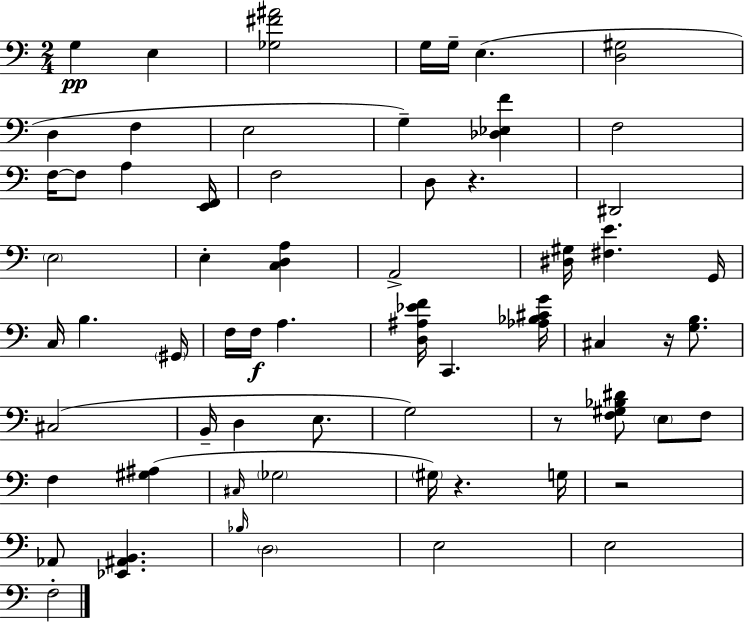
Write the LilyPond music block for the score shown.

{
  \clef bass
  \numericTimeSignature
  \time 2/4
  \key c \major
  g4\pp e4 | <ges fis' ais'>2 | g16 g16-- e4.( | <d gis>2 | \break d4 f4 | e2 | g4--) <des ees f'>4 | f2 | \break f16~ f8 a4 <e, f,>16 | f2 | d8 r4. | dis,2 | \break \parenthesize e2 | e4-. <c d a>4 | a,2-> | <dis gis>16 <fis e'>4. g,16 | \break c16 b4. \parenthesize gis,16 | f16 f16\f a4. | <d ais ees' f'>16 c,4. <aes bes cis' g'>16 | cis4 r16 <g b>8. | \break cis2( | b,16-- d4 e8. | g2) | r8 <f gis bes dis'>8 \parenthesize e8 f8 | \break f4 <gis ais>4( | \grace { cis16 } \parenthesize ges2 | \parenthesize gis16) r4. g16 | r2 | \break aes,8 <ees, ais, b,>4. | \grace { bes16 } \parenthesize d2 | e2 | e2 | \break f2-. | \bar "|."
}